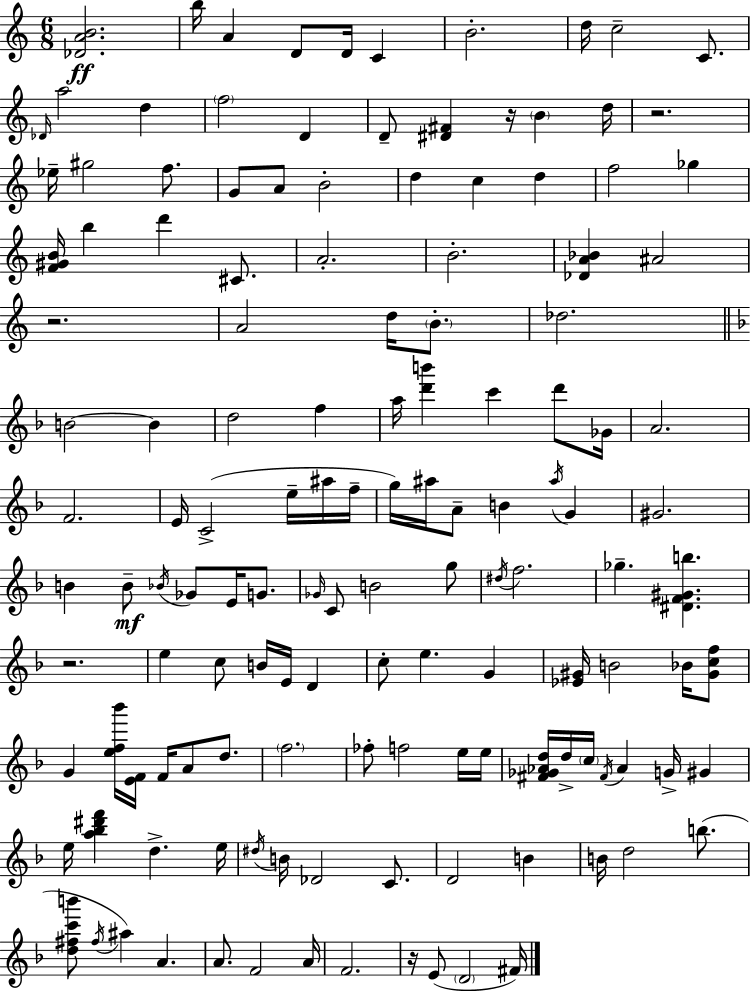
{
  \clef treble
  \numericTimeSignature
  \time 6/8
  \key a \minor
  <des' a' b'>2.\ff | b''16 a'4 d'8 d'16 c'4 | b'2.-. | d''16 c''2-- c'8. | \break \grace { des'16 } a''2 d''4 | \parenthesize f''2 d'4 | d'8-- <dis' fis'>4 r16 \parenthesize b'4 d''16 | r2. | \break ees''16-- gis''2 f''8. | g'8 a'8 b'2-. | d''4 c''4 d''4 | f''2 ges''4 | \break <f' gis' b'>16 b''4 d'''4 cis'8. | a'2.-. | b'2.-. | <des' a' bes'>4 ais'2 | \break r2. | a'2 d''16 \parenthesize b'8.-. | des''2. | \bar "||" \break \key d \minor b'2~ b'4 | d''2 f''4 | a''16 <d''' b'''>4 c'''4 d'''8 ges'16 | a'2. | \break f'2. | e'16 c'2->( e''16-- ais''16 f''16-- | g''16) ais''16 a'8-- b'4 \acciaccatura { ais''16 } g'4 | gis'2. | \break b'4 b'8--\mf \acciaccatura { bes'16 } ges'8 e'16 g'8. | \grace { ges'16 } c'8 b'2 g''8 | \acciaccatura { dis''16 } f''2. | ges''4.-- <dis' f' gis' b''>4. | \break r2. | e''4 c''8 b'16 e'16 d'4 | c''8-. e''4. g'4 | <ees' gis'>16 b'2 bes'16 <gis' c'' f''>8 | \break g'4 <e'' f'' bes'''>16 <e' f'>16 f'16 a'8 d''8. | \parenthesize f''2. | fes''8-. f''2 e''16 e''16 | <fis' ges' aes' d''>16 d''16-> \parenthesize c''16 \acciaccatura { fis'16 } aes'4 g'16-> gis'4 | \break e''16 <a'' bes'' dis''' f'''>4 d''4.-> e''16 | \acciaccatura { dis''16 } b'16 des'2 c'8. | d'2 b'4 | b'16 d''2 b''8.( | \break <d'' fis'' c''' b'''>8 \acciaccatura { fis''16 }) ais''4 a'4. | a'8. f'2 a'16 | f'2. | r16 e'8( \parenthesize d'2 fis'16) | \break \bar "|."
}